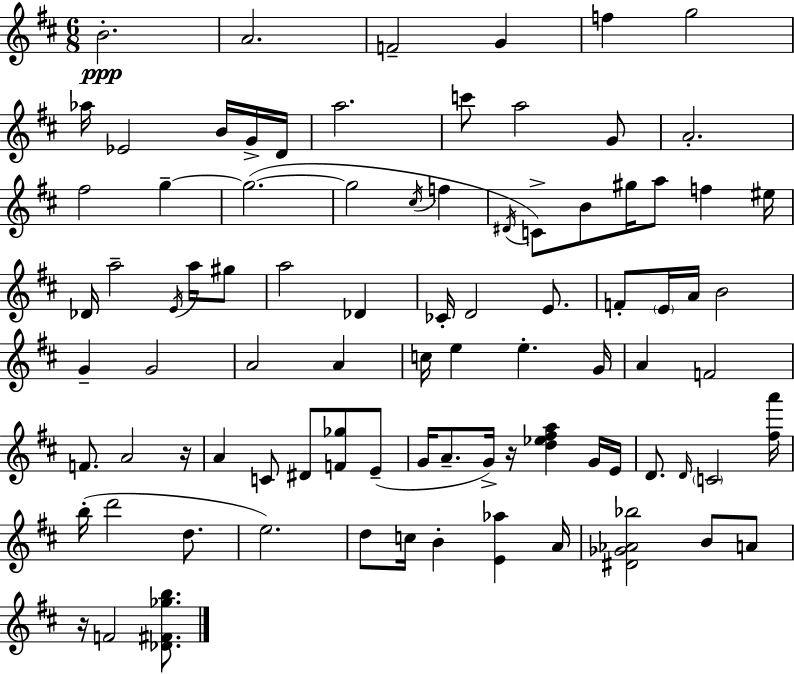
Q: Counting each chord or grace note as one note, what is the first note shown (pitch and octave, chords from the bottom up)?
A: B4